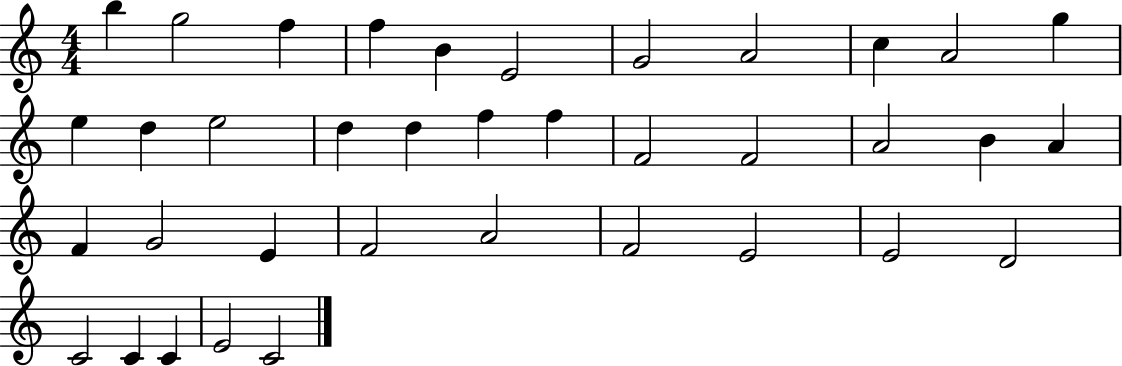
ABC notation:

X:1
T:
M:4/4
L:1/8
K:C
b2 g4 f2 | f2 B2 E4 | G4 A4 | c2 A4 g2 |
e2 d2 e4 | d2 d2 f2 f2 | F4 F4 | A4 B2 A2 |
F2 G4 E2 | F4 A4 | F4 E4 | E4 D4 |
C4 C2 C2 | E4 C4 |]